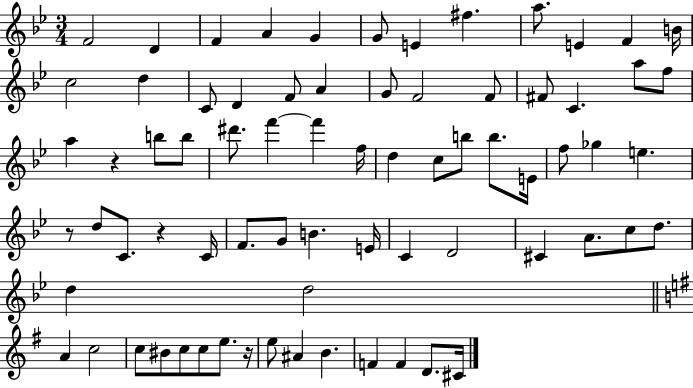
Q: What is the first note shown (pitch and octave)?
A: F4